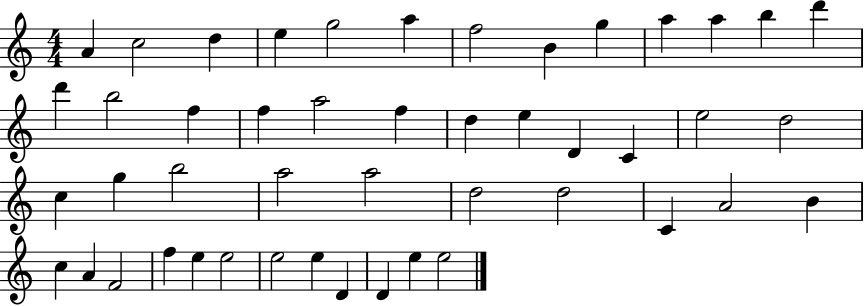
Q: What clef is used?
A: treble